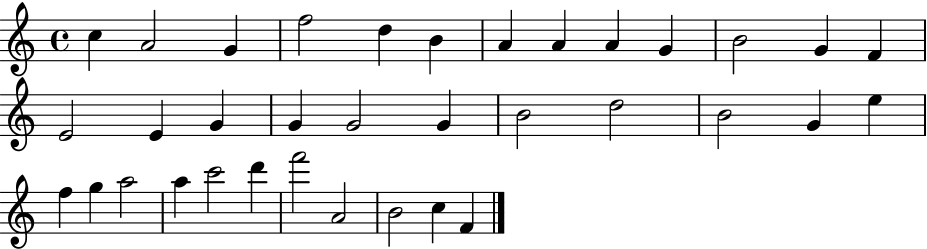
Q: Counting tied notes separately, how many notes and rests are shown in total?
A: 35